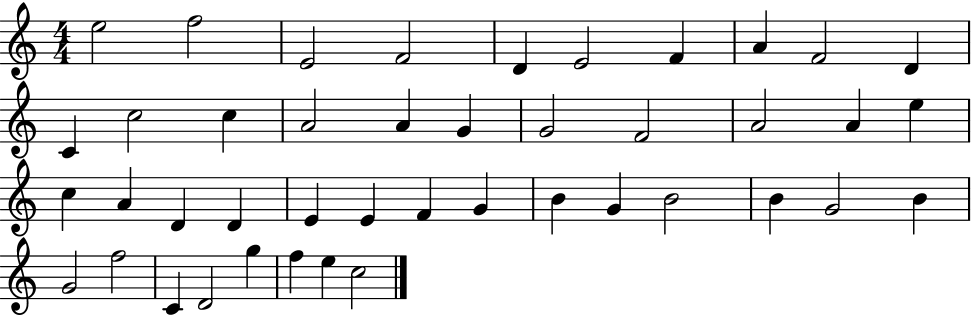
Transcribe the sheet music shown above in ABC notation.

X:1
T:
M:4/4
L:1/8
K:C
e4 f4 | E4 F4 | D2 E4 F2 | A2 F4 D2 |
C2 c4 c2 | A4 A2 G2 | G4 F4 | A4 A2 e2 |
c2 A2 D2 D2 | E2 E2 F2 G2 | B2 G2 B4 | B2 G4 B2 |
G4 f4 | C2 D4 g2 | f2 e2 c4 |]